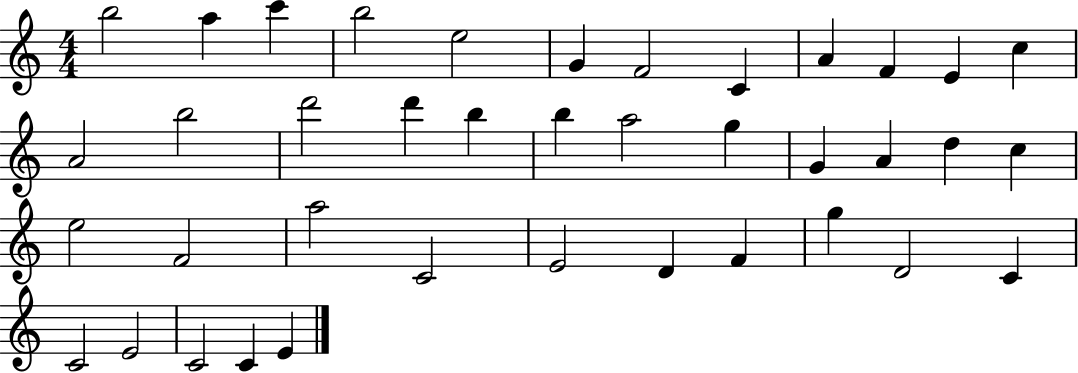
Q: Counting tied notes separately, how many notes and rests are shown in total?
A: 39